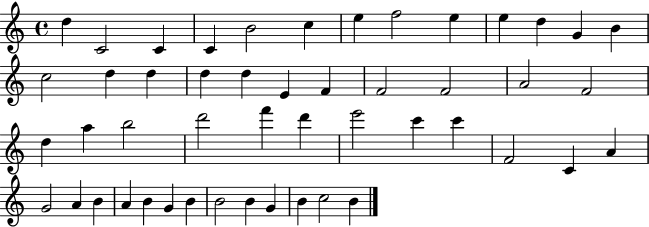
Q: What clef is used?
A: treble